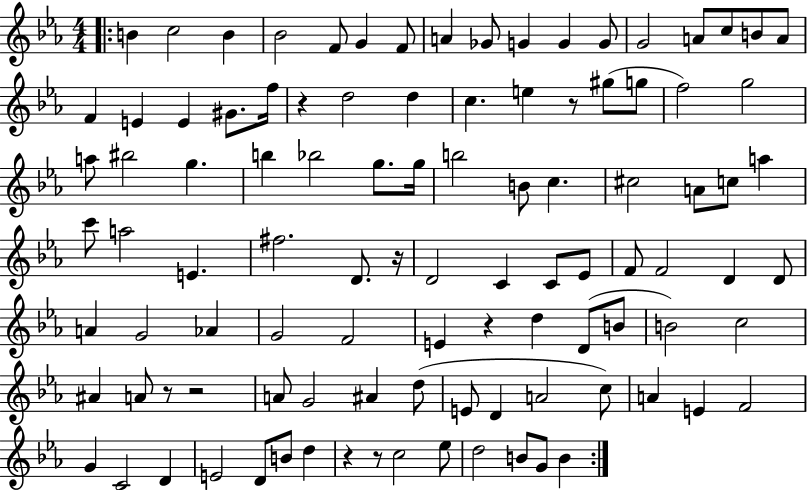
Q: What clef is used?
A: treble